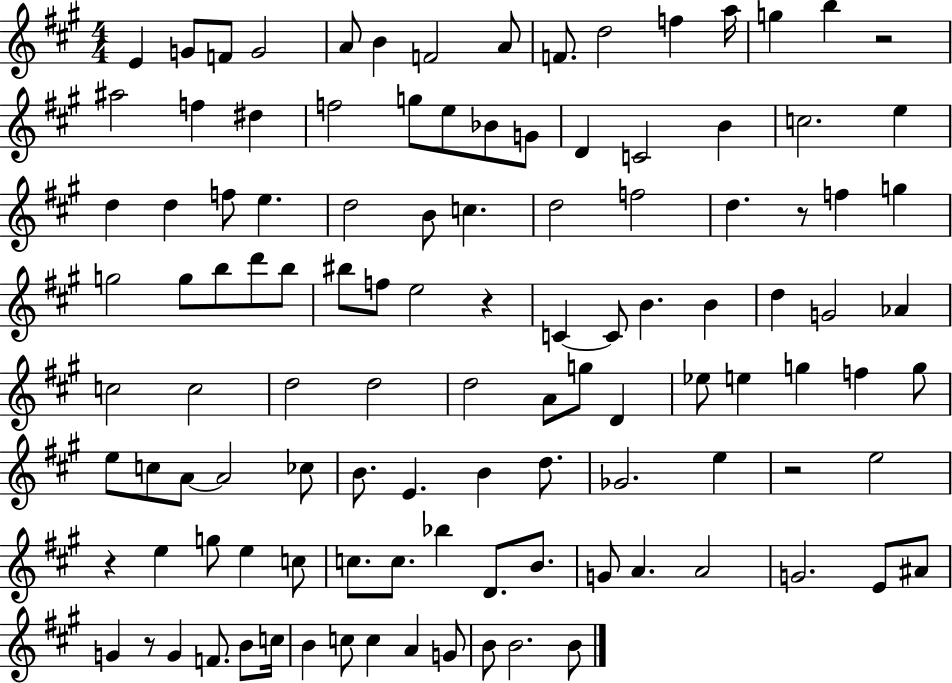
E4/q G4/e F4/e G4/h A4/e B4/q F4/h A4/e F4/e. D5/h F5/q A5/s G5/q B5/q R/h A#5/h F5/q D#5/q F5/h G5/e E5/e Bb4/e G4/e D4/q C4/h B4/q C5/h. E5/q D5/q D5/q F5/e E5/q. D5/h B4/e C5/q. D5/h F5/h D5/q. R/e F5/q G5/q G5/h G5/e B5/e D6/e B5/e B#5/e F5/e E5/h R/q C4/q C4/e B4/q. B4/q D5/q G4/h Ab4/q C5/h C5/h D5/h D5/h D5/h A4/e G5/e D4/q Eb5/e E5/q G5/q F5/q G5/e E5/e C5/e A4/e A4/h Cb5/e B4/e. E4/q. B4/q D5/e. Gb4/h. E5/q R/h E5/h R/q E5/q G5/e E5/q C5/e C5/e. C5/e. Bb5/q D4/e. B4/e. G4/e A4/q. A4/h G4/h. E4/e A#4/e G4/q R/e G4/q F4/e. B4/e C5/s B4/q C5/e C5/q A4/q G4/e B4/e B4/h. B4/e